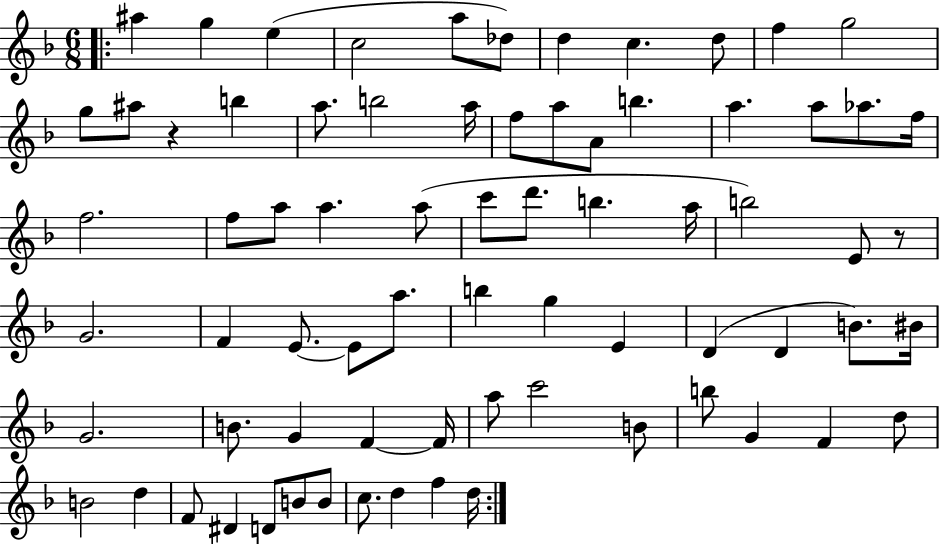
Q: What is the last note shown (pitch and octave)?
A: D5